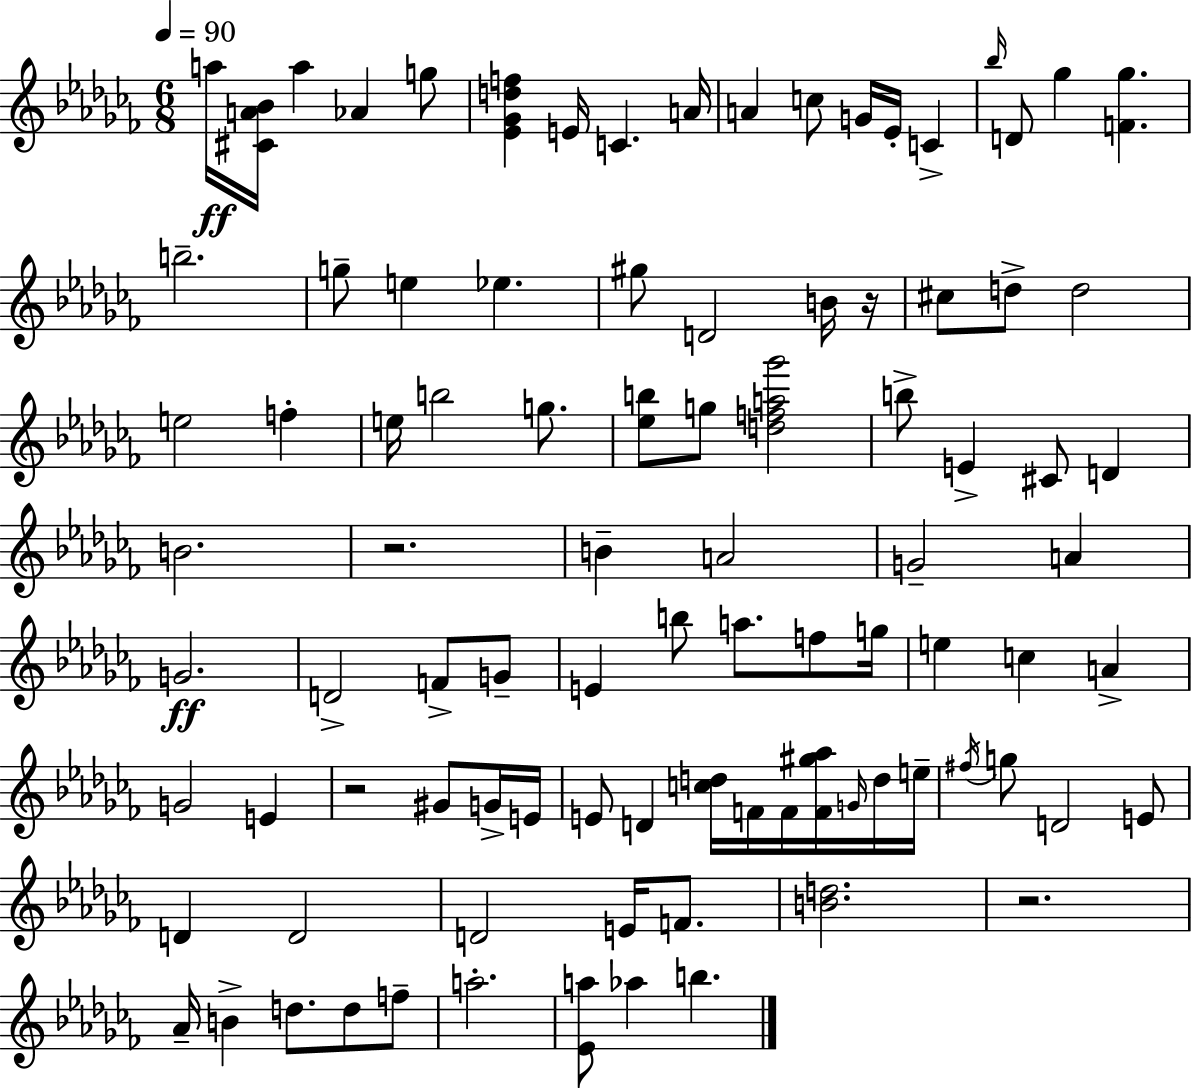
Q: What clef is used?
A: treble